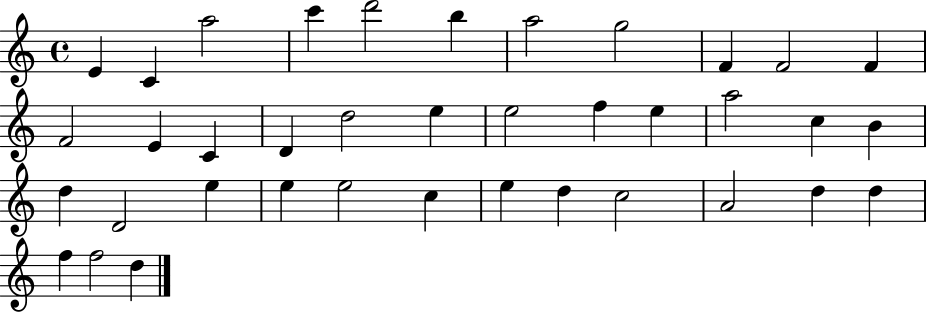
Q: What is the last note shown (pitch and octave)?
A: D5